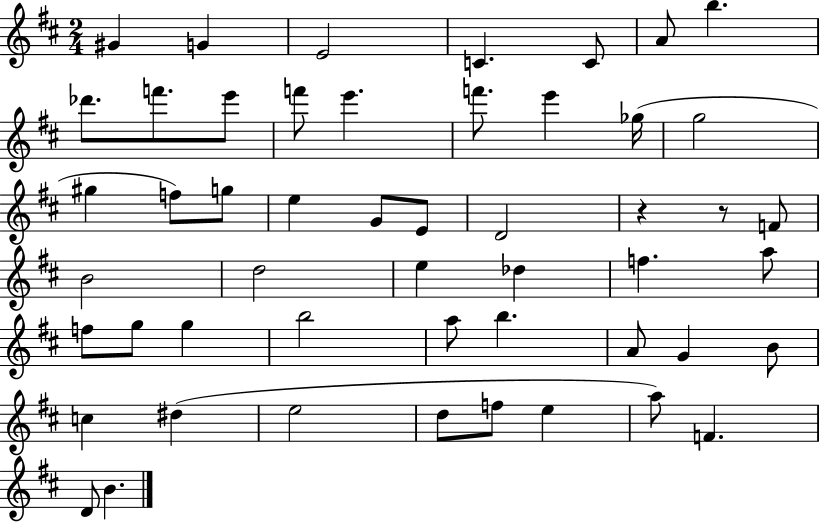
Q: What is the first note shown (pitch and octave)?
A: G#4